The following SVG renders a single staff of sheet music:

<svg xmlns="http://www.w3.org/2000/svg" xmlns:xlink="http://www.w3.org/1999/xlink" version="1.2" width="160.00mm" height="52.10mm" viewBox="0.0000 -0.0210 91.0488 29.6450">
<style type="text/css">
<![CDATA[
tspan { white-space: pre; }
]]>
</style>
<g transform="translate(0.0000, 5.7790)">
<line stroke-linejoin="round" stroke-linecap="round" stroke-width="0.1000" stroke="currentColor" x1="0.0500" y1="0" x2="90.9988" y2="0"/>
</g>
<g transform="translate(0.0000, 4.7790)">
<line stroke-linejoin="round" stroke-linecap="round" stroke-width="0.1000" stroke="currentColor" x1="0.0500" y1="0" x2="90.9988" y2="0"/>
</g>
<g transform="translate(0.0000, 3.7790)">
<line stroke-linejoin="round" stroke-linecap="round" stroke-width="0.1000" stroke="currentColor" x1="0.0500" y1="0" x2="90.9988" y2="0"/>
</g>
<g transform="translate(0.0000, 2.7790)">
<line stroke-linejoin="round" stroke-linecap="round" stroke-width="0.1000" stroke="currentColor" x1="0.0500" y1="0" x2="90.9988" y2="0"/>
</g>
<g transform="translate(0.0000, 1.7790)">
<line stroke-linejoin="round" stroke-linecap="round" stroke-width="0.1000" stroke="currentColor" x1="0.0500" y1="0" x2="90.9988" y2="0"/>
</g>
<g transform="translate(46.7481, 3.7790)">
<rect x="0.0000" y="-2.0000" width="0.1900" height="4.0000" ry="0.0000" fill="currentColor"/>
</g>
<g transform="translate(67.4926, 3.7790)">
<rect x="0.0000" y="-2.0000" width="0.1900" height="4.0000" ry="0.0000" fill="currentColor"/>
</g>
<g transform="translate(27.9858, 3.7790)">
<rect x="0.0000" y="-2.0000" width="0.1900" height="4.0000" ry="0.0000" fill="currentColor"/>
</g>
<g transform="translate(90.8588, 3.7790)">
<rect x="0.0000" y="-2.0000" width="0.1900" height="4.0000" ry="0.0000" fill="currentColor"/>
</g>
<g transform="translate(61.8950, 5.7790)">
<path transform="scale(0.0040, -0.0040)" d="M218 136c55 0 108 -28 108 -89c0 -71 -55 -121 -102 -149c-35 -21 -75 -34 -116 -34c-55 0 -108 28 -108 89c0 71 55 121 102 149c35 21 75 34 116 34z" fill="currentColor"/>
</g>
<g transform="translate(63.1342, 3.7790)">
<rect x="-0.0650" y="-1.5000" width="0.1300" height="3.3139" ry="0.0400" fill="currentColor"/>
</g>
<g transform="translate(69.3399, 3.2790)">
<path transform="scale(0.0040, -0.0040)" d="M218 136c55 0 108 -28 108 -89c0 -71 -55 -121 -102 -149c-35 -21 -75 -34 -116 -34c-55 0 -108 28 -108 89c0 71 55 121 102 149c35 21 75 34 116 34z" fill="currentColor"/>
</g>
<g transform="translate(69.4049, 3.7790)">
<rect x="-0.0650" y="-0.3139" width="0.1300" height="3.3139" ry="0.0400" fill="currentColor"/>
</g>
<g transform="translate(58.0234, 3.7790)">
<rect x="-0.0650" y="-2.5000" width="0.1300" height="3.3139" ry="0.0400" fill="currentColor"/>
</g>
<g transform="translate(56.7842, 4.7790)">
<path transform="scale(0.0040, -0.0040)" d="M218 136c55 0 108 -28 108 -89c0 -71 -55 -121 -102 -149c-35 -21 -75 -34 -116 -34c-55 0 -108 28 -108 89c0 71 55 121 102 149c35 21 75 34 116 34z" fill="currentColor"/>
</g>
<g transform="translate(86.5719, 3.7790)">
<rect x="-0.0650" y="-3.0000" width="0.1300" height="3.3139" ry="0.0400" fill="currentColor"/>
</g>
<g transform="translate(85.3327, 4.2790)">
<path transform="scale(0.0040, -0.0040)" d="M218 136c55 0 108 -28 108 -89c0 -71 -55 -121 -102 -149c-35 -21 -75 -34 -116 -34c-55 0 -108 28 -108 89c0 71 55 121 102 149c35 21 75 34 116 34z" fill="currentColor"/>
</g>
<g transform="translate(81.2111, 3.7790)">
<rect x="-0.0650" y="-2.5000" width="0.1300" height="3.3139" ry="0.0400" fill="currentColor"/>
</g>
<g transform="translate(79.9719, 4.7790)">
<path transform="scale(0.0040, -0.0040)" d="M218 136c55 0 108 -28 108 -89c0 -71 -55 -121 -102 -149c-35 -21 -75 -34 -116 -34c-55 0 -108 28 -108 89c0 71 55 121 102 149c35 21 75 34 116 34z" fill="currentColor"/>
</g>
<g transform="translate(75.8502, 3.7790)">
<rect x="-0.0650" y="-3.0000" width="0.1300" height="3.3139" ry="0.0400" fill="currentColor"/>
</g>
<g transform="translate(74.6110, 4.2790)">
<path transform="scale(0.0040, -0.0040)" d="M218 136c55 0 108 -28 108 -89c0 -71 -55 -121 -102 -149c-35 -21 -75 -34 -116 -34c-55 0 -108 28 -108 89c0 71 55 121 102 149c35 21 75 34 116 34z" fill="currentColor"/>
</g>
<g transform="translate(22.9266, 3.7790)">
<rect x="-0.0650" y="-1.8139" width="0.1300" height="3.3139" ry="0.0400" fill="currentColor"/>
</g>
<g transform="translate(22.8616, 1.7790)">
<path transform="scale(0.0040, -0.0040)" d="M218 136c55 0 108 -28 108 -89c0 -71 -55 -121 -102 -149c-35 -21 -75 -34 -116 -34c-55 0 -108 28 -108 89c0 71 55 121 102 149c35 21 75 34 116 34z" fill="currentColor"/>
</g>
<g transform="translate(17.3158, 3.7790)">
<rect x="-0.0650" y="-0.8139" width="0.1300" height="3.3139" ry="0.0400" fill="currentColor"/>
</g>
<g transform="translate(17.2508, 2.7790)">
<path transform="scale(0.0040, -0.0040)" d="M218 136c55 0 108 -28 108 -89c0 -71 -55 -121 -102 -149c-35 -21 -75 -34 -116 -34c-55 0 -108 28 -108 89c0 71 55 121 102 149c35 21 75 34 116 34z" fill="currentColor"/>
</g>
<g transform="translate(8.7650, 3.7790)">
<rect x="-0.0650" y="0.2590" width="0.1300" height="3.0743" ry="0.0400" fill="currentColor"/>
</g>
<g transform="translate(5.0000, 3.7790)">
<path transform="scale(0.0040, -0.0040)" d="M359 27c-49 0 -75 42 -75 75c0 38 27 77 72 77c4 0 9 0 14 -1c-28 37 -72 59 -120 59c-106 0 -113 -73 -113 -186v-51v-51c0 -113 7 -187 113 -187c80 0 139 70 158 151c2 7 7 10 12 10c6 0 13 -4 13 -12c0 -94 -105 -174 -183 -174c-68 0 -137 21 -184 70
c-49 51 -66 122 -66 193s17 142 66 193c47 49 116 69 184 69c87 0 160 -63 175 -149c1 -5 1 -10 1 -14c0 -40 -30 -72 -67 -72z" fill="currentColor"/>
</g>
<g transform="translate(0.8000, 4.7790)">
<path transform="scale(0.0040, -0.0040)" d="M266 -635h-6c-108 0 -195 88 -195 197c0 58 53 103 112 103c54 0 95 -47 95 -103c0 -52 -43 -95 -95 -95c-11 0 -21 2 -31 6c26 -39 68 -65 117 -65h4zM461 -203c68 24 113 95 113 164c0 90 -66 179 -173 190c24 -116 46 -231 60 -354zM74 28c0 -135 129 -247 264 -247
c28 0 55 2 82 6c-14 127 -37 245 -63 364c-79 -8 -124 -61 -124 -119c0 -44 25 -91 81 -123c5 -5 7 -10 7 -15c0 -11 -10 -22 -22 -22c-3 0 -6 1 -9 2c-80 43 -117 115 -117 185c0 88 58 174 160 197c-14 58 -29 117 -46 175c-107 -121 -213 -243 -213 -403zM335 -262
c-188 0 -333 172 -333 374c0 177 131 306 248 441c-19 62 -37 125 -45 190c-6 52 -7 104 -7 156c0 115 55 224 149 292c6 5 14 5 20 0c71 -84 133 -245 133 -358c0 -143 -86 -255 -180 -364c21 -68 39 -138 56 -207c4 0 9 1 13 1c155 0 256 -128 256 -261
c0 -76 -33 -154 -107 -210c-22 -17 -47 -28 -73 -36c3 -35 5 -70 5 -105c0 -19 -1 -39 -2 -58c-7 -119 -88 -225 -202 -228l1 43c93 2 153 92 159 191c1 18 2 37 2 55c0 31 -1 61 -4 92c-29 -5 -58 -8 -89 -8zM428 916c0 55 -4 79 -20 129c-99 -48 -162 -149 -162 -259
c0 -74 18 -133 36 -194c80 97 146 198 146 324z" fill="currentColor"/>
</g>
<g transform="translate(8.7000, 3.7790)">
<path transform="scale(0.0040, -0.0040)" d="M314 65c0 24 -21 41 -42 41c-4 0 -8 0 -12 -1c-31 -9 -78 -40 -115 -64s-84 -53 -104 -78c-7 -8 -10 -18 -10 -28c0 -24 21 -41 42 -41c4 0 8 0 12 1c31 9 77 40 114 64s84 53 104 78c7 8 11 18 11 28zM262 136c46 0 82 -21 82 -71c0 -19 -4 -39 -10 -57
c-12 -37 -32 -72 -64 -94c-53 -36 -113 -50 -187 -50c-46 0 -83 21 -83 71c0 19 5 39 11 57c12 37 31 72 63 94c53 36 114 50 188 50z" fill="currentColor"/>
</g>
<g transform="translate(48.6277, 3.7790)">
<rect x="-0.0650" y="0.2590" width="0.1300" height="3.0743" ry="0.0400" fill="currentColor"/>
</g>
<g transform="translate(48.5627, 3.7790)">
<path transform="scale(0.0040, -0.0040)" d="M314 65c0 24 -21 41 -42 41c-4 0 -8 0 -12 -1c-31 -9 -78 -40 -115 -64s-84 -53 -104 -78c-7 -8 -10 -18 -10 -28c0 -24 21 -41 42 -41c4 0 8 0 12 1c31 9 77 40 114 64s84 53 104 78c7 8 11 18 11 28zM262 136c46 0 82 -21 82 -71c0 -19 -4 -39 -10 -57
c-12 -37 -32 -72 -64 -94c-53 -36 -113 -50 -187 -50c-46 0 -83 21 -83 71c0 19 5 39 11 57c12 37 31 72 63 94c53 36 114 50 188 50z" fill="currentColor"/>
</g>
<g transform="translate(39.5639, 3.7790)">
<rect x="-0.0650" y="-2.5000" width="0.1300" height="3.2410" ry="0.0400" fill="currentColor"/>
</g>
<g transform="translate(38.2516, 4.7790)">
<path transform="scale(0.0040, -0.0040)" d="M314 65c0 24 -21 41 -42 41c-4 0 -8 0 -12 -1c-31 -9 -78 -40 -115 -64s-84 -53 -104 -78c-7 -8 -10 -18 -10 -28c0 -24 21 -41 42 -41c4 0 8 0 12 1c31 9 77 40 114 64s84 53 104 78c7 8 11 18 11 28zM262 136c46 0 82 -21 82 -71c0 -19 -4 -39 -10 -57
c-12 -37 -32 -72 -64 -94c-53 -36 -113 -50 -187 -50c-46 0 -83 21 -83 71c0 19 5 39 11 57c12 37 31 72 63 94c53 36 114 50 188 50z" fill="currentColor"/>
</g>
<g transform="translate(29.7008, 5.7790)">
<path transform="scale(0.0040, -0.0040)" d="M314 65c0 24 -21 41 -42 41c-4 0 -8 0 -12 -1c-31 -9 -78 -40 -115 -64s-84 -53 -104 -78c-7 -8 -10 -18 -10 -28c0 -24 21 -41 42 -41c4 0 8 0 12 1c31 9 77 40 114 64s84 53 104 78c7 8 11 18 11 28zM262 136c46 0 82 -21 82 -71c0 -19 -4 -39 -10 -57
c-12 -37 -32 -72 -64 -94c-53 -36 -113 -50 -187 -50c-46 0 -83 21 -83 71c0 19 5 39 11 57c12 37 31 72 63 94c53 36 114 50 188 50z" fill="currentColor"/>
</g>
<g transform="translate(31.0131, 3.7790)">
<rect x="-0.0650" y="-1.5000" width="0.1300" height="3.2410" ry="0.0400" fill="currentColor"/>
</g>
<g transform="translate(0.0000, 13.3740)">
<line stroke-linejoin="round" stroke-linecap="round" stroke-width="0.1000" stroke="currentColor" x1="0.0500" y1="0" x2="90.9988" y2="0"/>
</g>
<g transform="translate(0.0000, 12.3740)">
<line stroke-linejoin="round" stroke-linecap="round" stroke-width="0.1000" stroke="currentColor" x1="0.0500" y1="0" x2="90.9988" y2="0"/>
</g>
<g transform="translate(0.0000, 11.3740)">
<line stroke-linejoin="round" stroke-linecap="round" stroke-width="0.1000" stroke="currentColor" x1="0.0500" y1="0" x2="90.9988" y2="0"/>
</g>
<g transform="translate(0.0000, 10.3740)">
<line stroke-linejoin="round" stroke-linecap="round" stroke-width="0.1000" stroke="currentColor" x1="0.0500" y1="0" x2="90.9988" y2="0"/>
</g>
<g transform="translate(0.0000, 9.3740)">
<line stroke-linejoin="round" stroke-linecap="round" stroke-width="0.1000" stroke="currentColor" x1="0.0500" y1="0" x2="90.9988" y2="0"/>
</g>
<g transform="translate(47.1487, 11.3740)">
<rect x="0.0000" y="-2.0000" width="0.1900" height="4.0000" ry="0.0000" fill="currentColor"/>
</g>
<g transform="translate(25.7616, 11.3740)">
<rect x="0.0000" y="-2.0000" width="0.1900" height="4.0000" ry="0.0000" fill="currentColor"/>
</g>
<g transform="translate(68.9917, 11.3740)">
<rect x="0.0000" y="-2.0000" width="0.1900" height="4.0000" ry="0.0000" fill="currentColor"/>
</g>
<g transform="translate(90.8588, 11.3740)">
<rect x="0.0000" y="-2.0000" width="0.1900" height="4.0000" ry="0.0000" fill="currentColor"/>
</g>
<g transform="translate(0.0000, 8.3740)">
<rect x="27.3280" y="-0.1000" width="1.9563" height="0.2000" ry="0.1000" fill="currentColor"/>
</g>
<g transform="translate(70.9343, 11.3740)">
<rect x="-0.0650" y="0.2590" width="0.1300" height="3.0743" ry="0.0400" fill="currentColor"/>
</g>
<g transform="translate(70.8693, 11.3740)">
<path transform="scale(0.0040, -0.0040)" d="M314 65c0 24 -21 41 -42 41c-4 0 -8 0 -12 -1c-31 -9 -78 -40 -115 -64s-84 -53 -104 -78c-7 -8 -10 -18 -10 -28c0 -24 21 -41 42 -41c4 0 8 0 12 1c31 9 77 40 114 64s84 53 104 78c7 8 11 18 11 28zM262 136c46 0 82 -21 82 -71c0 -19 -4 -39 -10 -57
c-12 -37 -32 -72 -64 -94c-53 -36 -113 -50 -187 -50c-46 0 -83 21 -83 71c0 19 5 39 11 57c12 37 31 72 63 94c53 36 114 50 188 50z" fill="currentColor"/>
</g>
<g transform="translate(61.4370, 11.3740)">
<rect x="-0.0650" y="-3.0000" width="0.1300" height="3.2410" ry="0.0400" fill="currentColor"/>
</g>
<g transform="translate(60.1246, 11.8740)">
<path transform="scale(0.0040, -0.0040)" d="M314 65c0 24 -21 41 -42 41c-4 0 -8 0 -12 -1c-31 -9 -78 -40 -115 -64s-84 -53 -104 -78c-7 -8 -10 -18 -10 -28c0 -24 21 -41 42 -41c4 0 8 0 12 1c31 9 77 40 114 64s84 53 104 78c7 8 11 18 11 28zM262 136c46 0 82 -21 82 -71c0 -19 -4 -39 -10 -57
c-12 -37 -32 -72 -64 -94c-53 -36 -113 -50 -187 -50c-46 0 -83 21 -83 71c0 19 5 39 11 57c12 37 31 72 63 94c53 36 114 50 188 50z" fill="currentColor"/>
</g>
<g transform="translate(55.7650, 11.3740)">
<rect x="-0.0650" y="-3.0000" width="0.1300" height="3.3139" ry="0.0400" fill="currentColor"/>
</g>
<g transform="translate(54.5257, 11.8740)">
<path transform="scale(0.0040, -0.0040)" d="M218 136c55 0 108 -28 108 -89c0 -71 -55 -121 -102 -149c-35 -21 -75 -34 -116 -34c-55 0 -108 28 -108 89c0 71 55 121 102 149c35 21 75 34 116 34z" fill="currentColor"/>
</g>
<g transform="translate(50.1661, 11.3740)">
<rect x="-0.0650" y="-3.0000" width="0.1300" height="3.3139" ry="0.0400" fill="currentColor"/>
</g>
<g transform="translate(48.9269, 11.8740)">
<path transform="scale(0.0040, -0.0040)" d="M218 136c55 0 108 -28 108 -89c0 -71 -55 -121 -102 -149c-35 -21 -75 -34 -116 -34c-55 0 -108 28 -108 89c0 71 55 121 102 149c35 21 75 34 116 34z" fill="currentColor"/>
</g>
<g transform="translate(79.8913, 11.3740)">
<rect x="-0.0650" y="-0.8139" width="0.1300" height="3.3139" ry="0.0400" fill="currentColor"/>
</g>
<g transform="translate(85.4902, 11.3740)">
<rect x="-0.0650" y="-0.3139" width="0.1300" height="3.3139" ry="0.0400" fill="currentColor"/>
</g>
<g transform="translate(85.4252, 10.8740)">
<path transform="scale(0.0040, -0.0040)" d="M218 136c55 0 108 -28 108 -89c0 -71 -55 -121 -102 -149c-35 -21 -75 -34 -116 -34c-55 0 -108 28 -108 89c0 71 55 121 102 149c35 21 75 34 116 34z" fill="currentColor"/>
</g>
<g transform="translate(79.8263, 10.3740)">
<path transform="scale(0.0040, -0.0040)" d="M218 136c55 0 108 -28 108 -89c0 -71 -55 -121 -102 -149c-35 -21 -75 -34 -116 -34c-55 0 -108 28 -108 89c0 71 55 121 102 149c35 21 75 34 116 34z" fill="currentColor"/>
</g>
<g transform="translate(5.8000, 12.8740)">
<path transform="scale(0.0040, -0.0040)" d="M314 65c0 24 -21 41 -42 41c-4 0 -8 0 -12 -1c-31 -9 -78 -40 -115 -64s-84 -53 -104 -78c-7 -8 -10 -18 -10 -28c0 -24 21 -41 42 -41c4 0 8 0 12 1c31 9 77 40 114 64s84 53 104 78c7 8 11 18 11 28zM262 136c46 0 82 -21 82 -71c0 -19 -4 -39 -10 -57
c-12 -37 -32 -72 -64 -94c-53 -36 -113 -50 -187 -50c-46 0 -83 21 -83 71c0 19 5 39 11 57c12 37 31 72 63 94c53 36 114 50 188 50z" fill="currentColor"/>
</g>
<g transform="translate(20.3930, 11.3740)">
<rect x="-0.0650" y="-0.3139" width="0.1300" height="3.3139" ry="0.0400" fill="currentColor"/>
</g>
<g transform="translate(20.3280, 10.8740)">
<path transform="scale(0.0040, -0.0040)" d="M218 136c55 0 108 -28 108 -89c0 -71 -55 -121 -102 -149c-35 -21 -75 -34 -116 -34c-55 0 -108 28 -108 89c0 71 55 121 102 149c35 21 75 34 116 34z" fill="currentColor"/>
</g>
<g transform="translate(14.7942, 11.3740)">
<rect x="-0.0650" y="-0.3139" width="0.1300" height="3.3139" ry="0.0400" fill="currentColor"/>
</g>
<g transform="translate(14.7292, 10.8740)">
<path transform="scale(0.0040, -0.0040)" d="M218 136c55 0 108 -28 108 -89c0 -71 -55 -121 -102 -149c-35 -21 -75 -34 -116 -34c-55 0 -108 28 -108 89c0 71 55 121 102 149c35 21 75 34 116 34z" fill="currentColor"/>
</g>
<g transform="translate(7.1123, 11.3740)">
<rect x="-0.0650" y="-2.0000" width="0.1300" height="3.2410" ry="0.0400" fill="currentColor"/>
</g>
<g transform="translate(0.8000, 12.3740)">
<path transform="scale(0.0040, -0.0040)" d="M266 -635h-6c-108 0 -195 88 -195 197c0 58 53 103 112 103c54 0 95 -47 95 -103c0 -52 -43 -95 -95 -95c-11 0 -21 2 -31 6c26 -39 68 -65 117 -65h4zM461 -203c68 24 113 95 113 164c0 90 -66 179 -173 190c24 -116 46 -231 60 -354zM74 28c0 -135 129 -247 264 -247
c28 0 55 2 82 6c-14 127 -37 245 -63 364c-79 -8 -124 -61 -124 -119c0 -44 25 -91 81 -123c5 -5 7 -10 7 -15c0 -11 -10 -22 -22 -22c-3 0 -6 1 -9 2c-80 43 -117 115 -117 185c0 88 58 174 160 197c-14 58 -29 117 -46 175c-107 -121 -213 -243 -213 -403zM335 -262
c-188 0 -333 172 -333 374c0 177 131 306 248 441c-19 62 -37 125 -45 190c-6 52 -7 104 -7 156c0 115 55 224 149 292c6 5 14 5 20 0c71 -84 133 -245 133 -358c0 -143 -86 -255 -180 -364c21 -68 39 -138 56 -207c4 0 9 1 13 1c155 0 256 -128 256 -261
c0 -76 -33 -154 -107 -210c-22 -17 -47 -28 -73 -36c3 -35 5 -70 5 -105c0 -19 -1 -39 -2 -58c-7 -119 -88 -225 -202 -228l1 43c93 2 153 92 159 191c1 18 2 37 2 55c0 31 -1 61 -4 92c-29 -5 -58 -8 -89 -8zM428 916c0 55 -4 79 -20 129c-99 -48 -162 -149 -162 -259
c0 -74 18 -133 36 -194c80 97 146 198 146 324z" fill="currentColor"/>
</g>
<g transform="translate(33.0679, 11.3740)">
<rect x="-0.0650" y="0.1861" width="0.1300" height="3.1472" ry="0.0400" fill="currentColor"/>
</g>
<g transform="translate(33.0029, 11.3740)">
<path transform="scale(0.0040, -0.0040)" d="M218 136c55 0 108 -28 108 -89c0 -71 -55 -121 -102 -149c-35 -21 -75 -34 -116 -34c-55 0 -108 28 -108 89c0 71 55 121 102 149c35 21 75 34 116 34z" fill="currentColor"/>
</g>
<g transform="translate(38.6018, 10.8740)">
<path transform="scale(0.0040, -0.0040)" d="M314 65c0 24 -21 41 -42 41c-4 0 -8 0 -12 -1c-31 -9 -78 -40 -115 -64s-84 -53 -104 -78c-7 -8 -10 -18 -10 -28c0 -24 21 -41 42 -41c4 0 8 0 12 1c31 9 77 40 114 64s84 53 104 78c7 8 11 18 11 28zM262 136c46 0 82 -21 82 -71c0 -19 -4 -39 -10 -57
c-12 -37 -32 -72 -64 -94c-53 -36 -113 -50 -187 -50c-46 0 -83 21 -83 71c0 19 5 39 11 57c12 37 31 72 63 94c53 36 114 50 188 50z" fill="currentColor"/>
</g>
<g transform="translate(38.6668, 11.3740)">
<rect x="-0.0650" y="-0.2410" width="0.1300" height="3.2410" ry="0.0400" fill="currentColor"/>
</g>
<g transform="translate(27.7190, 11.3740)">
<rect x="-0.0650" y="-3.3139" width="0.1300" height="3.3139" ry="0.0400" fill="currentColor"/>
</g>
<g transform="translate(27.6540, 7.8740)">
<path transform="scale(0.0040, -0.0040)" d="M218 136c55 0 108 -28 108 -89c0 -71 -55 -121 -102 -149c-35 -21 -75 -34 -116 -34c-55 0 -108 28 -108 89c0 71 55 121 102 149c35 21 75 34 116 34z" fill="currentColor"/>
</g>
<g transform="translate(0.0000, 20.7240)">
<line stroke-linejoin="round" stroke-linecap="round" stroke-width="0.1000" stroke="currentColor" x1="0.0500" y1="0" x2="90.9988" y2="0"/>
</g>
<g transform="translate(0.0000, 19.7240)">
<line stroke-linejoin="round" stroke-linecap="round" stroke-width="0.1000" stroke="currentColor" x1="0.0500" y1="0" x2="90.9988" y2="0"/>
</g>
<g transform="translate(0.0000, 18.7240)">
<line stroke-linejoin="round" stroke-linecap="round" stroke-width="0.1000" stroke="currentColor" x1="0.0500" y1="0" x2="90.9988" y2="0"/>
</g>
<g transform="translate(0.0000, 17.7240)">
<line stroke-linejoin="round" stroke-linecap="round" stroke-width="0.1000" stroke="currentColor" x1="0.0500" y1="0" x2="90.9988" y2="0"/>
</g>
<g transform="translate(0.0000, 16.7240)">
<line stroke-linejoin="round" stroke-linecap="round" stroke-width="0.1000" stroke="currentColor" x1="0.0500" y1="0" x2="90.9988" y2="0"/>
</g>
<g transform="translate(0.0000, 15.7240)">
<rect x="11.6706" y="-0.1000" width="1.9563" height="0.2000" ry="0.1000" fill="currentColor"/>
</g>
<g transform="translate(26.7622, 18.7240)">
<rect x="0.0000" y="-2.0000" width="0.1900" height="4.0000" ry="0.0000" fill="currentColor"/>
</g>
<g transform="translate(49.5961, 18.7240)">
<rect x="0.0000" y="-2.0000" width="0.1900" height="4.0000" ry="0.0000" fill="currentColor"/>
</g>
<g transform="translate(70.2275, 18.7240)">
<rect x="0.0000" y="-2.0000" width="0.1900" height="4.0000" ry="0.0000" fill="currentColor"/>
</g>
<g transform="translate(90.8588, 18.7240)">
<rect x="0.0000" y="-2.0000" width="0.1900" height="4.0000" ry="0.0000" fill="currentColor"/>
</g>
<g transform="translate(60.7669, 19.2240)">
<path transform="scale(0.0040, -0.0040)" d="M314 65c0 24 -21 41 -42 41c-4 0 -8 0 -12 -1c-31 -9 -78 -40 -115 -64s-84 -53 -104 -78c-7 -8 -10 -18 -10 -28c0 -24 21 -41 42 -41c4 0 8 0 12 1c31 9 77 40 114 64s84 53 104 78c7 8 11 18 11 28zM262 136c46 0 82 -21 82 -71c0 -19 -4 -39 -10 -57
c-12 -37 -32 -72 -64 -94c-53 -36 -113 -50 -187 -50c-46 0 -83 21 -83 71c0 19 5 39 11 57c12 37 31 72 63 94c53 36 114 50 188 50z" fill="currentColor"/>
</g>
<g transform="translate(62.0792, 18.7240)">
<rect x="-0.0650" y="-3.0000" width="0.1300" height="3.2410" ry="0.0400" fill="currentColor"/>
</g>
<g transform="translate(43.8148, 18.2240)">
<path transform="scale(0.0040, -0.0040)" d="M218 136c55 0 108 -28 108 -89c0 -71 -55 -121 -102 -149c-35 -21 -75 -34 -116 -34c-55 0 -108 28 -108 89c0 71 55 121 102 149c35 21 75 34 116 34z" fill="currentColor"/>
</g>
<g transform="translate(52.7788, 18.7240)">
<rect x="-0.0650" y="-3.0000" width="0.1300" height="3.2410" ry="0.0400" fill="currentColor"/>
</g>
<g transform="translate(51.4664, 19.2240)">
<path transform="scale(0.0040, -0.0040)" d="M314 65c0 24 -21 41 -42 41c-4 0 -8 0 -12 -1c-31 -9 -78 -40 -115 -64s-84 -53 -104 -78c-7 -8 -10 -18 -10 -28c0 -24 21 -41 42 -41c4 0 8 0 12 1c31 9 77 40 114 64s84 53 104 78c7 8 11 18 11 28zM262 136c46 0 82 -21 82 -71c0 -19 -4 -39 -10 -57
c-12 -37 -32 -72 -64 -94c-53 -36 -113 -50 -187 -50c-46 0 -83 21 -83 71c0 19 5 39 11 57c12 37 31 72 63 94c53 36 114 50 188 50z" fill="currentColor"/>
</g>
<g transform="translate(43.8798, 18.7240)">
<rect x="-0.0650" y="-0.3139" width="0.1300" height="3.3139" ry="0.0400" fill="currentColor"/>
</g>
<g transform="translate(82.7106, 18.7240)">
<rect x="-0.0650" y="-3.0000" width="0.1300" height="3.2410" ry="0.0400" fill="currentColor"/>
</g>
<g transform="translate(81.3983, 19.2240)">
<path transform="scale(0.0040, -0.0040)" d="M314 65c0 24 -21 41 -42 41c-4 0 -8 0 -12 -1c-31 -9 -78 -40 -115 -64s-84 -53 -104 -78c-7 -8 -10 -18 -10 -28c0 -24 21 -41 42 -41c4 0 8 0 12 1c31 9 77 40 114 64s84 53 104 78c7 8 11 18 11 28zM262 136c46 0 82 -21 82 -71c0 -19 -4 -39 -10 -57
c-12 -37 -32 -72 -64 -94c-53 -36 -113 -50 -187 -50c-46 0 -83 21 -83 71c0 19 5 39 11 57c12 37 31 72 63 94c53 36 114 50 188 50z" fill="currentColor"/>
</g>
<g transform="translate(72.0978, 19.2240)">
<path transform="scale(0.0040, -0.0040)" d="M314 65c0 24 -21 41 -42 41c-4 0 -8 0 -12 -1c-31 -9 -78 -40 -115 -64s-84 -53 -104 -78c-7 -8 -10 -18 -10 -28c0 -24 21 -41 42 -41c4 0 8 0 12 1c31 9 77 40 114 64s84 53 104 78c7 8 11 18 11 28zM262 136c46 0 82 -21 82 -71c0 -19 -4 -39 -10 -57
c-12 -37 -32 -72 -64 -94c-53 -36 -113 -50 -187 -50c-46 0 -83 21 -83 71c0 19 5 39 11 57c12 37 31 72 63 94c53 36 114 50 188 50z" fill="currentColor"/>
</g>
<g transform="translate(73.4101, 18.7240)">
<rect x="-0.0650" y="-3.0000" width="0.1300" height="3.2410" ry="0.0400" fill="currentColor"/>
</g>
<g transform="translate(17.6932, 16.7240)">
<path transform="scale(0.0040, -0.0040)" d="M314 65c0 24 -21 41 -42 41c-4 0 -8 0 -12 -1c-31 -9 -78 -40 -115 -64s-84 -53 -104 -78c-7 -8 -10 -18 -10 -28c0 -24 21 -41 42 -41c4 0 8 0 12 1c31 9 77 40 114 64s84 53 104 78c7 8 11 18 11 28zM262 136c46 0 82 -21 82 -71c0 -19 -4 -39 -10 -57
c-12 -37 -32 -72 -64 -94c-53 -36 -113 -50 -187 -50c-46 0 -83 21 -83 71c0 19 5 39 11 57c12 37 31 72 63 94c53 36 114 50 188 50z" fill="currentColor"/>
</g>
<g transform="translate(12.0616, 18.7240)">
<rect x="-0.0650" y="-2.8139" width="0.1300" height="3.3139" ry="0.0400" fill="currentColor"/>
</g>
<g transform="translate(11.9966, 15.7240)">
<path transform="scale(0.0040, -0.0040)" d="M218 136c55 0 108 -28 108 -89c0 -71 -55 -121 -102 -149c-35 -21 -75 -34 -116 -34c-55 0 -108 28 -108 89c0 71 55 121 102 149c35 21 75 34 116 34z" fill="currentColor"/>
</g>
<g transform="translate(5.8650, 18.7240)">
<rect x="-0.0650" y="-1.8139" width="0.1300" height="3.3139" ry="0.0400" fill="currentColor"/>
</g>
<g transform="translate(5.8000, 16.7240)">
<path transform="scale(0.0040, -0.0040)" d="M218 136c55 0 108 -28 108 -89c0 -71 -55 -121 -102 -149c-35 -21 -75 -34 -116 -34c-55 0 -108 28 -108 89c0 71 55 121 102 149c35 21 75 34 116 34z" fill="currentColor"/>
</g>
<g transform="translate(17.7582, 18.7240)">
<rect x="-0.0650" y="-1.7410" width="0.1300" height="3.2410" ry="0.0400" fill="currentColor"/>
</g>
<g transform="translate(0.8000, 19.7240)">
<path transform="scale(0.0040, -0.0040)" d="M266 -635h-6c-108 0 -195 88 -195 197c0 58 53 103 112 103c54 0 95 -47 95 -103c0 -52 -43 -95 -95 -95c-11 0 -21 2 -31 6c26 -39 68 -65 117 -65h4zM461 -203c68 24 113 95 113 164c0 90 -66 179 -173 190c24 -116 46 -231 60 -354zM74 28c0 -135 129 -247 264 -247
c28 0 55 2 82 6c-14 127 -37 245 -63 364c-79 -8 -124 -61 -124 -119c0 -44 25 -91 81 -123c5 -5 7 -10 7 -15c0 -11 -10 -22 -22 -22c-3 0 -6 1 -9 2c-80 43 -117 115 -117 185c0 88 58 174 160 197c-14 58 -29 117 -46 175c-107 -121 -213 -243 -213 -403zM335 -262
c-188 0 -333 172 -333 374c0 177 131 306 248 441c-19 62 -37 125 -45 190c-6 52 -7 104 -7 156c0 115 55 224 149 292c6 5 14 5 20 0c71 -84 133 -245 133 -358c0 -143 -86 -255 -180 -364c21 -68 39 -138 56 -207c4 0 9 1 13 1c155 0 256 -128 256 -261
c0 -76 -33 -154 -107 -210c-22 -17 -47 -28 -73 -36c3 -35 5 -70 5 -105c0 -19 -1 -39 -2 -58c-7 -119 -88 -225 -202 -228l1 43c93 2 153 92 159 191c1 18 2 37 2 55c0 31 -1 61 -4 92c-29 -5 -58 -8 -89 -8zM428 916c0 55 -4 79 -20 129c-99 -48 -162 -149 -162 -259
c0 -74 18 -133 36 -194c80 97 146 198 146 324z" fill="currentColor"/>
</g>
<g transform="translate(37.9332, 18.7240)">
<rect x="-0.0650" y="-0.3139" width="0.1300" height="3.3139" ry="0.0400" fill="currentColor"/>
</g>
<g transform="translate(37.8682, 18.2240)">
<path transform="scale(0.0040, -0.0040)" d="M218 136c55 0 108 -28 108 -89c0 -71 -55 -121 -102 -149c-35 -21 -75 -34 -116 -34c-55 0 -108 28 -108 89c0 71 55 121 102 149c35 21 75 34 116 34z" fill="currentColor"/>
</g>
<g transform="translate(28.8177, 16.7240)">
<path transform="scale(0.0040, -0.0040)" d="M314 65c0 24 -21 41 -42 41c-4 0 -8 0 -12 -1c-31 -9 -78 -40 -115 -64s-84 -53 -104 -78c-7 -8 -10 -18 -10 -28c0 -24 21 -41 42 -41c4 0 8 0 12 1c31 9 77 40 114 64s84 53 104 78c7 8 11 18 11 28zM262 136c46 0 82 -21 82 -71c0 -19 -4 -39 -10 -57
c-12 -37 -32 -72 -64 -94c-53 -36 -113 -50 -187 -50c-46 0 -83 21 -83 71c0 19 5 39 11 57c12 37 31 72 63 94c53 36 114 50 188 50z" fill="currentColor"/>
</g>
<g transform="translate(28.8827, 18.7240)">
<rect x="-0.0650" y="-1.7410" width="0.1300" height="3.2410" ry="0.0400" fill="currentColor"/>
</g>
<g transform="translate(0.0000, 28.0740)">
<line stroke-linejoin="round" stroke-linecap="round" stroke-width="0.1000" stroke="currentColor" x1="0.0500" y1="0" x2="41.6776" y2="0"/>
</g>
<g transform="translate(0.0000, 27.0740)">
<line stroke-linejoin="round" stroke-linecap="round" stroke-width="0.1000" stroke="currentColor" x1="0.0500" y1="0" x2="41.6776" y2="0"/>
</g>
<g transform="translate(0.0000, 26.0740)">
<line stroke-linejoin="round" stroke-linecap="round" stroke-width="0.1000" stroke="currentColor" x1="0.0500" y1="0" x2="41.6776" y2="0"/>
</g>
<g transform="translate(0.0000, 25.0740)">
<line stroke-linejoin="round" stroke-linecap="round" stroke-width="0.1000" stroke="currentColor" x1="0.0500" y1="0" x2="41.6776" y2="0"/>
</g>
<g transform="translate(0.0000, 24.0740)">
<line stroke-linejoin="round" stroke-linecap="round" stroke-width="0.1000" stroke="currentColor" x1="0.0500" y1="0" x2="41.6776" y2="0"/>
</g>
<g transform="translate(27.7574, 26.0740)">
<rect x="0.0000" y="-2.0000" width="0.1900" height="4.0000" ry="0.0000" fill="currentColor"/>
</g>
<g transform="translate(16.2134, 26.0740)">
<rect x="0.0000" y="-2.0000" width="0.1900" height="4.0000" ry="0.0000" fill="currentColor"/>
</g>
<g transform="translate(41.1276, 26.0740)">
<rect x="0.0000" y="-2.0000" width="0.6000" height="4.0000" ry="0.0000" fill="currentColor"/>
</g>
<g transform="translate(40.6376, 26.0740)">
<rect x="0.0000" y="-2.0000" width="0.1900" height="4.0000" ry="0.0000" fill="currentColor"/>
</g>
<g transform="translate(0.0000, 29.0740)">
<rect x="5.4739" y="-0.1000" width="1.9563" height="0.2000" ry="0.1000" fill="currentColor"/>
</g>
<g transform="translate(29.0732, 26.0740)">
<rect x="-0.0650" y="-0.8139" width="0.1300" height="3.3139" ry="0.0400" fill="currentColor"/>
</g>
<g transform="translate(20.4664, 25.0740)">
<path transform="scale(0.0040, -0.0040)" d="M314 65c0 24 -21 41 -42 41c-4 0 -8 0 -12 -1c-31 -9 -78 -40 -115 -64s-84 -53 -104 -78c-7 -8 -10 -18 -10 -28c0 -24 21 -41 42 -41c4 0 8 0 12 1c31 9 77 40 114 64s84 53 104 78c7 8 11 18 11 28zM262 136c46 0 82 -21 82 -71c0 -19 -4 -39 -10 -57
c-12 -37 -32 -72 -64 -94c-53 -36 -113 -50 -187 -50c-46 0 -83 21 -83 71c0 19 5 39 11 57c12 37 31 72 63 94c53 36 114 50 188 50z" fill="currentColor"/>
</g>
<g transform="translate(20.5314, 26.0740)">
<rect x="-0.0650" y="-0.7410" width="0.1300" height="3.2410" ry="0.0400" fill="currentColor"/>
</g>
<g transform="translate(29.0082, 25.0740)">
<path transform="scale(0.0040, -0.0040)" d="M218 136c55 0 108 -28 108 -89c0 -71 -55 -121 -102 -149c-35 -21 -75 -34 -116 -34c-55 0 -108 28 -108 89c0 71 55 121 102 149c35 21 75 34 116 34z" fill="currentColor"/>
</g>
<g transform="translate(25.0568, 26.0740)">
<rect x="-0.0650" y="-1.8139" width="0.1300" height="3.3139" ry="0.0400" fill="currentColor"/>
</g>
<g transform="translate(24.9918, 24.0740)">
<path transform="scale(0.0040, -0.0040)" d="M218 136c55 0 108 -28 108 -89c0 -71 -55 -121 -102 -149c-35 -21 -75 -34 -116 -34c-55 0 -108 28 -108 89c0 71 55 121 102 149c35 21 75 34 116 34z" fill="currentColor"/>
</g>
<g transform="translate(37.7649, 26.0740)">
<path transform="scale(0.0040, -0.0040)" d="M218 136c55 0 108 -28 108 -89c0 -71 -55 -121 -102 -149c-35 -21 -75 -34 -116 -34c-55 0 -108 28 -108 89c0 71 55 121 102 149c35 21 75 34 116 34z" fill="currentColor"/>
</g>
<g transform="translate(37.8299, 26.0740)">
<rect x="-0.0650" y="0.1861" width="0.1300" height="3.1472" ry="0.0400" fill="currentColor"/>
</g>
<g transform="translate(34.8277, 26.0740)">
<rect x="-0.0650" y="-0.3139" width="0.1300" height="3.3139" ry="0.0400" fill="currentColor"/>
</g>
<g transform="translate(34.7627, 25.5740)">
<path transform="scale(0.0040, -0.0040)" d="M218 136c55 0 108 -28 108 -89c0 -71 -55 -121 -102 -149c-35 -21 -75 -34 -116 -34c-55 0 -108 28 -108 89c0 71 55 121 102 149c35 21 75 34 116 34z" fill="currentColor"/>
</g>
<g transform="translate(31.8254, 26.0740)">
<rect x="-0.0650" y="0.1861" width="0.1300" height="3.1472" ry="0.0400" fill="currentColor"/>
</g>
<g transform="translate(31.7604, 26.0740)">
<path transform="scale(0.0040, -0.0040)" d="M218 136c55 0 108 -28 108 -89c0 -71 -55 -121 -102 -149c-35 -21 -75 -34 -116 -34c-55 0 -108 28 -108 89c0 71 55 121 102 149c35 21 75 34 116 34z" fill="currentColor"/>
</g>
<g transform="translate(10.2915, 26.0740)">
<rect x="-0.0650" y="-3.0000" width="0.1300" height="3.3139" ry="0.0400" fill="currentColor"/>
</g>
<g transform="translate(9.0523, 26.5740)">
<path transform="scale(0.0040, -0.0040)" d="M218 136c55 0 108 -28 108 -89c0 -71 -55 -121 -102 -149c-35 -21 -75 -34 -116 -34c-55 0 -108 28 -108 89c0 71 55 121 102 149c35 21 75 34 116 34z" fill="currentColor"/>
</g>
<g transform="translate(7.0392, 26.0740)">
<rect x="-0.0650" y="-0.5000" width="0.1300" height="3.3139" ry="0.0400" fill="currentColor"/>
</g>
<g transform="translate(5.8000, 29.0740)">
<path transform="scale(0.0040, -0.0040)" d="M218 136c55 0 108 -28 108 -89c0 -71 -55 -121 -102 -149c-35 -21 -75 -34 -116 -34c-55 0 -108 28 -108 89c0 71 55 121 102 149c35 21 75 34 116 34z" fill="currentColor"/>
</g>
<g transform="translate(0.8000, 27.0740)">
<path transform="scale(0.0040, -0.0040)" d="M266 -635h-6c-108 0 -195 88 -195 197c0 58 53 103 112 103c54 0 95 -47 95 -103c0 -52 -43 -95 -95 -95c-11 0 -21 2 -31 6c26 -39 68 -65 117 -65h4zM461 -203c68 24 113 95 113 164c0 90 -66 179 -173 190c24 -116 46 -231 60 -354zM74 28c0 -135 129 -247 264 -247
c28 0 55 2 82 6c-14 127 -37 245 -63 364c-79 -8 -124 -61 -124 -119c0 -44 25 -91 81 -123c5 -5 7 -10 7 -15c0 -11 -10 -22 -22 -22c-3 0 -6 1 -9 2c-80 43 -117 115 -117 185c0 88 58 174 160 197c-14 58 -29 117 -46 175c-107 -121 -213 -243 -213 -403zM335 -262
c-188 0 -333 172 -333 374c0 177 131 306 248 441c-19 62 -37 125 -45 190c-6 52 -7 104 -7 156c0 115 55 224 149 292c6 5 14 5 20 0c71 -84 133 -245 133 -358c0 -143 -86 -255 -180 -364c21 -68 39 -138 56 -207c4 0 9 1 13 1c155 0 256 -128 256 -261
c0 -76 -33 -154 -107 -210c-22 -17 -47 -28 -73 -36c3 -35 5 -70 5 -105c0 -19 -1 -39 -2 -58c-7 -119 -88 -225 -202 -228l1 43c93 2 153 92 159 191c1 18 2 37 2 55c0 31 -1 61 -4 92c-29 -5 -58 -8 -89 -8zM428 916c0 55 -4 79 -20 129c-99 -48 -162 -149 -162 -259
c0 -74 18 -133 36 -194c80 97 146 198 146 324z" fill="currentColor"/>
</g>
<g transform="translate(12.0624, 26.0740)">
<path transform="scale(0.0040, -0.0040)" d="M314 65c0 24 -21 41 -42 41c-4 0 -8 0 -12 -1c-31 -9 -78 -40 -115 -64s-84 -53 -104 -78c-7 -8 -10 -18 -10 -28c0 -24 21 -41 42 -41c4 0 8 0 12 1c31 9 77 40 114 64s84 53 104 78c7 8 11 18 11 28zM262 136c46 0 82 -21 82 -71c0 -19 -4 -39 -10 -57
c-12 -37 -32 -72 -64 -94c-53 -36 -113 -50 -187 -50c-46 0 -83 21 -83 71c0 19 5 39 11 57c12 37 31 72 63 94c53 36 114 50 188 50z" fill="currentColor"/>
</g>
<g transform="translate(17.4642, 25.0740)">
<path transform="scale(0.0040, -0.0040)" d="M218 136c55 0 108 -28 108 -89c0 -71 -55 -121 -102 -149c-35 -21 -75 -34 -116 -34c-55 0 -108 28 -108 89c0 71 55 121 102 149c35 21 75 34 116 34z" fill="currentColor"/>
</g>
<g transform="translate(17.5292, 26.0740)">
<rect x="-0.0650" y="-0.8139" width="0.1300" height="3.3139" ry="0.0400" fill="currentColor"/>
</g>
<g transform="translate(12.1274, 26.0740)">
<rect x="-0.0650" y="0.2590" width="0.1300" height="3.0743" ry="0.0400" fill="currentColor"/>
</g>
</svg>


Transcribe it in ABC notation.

X:1
T:
M:C
L:1/8
K:C
B4 d2 f2 | E4 G4 | B4 G2 E2 | c2 A2 G2 A2 |
F4 c2 c2 | b2 B2 c4 | A2 A2 A4 | B4 d2 c2 |
f2 a2 f4 | f4 c2 c2 | A4 A4 | A4 A4 |
C2 A2 B4 | d2 d4 f2 | d2 B2 c2 B2 |]